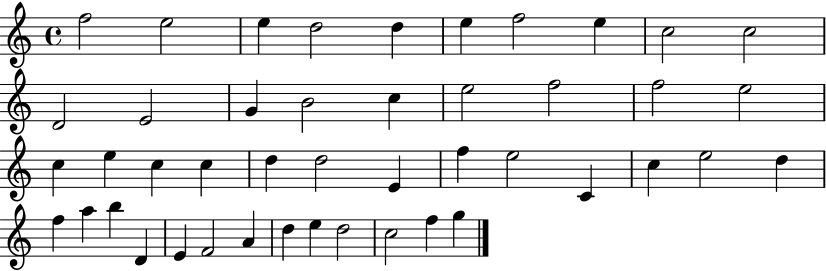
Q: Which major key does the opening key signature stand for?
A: C major